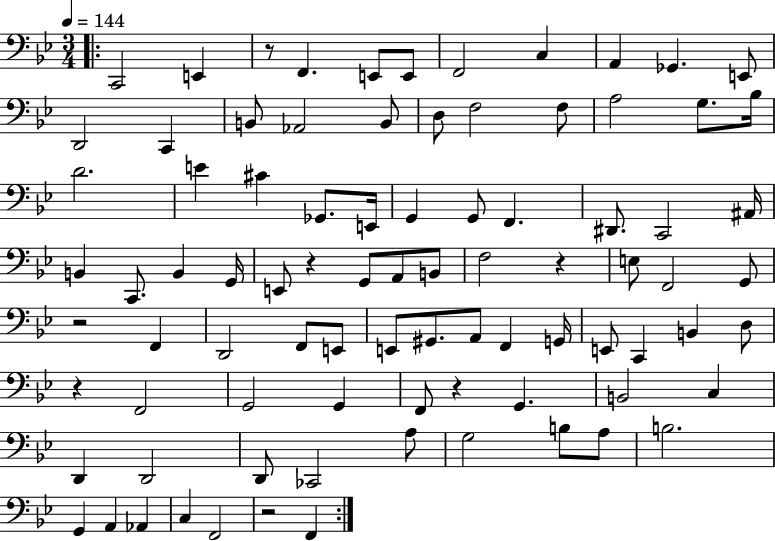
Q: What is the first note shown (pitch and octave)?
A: C2